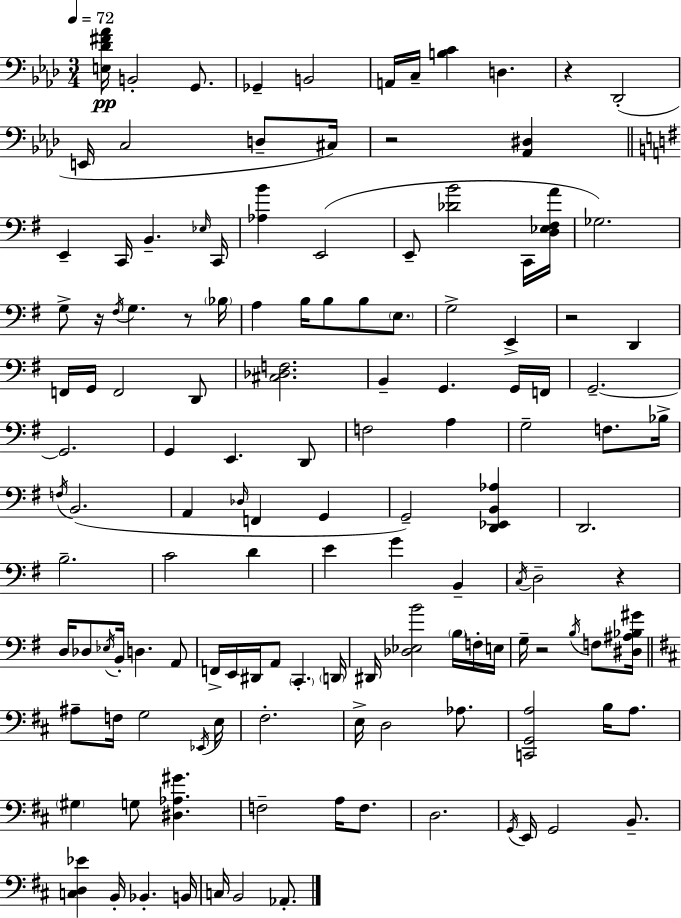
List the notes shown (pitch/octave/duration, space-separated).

[E3,Db4,F#4,Ab4]/s B2/h G2/e. Gb2/q B2/h A2/s C3/s [B3,C4]/q D3/q. R/q Db2/h E2/s C3/h D3/e C#3/s R/h [Ab2,D#3]/q E2/q C2/s B2/q. {Eb3/s} C2/s [Ab3,B4]/q E2/h E2/e [Db4,B4]/h C2/s [D3,Eb3,F#3,A4]/s Gb3/h. G3/e R/s {F#3/s} G3/q. R/e Bb3/s A3/q B3/s B3/e B3/e E3/e. G3/h E2/q R/h D2/q F2/s G2/s F2/h D2/e [C#3,Db3,F3]/h. B2/q G2/q. G2/s F2/s G2/h. G2/h. G2/q E2/q. D2/e F3/h A3/q G3/h F3/e. Bb3/s {F3/s} B2/h. A2/q {Db3/s} F2/q G2/q G2/h [D2,Eb2,B2,Ab3]/q D2/h. B3/h. C4/h D4/q E4/q G4/q B2/q {C3/s} D3/h R/q D3/s Db3/e {Eb3/s} B2/s D3/q. A2/e F2/s E2/s D#2/s A2/e C2/q. D2/s D#2/s [Db3,Eb3,B4]/h B3/s F3/s E3/s G3/s R/h {B3/s} F3/e [D#3,A#3,Bb3,G#4]/s A#3/e F3/s G3/h {Eb2/s} E3/s F#3/h. E3/s D3/h Ab3/e. [C2,G2,A3]/h B3/s A3/e. G#3/q G3/e [D#3,Ab3,G#4]/q. F3/h A3/s F3/e. D3/h. {G2/s} E2/s G2/h B2/e. [C3,D3,Eb4]/q B2/s Bb2/q. B2/s C3/s B2/h Ab2/e.